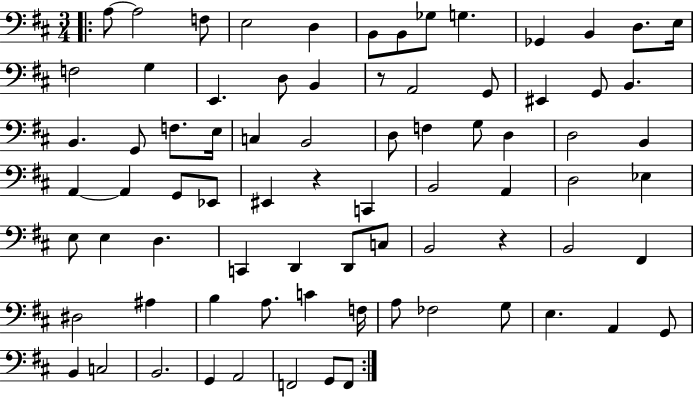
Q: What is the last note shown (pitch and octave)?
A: F2